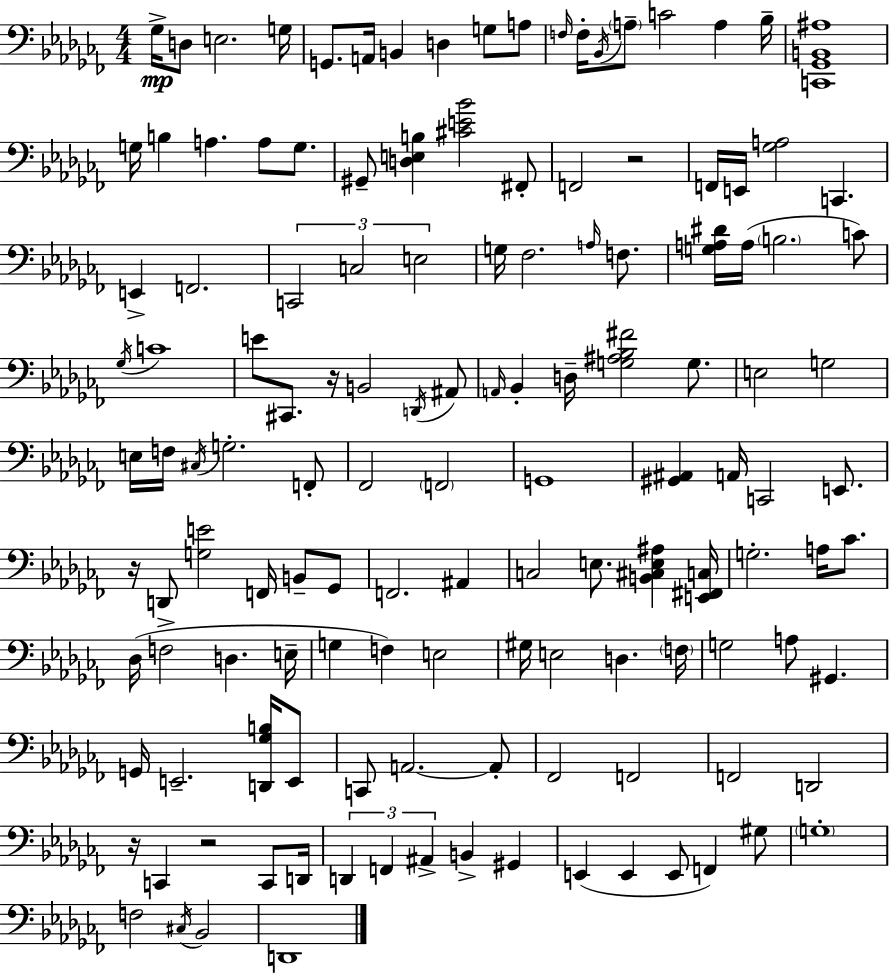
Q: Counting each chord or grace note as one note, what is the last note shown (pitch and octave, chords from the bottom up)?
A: D2